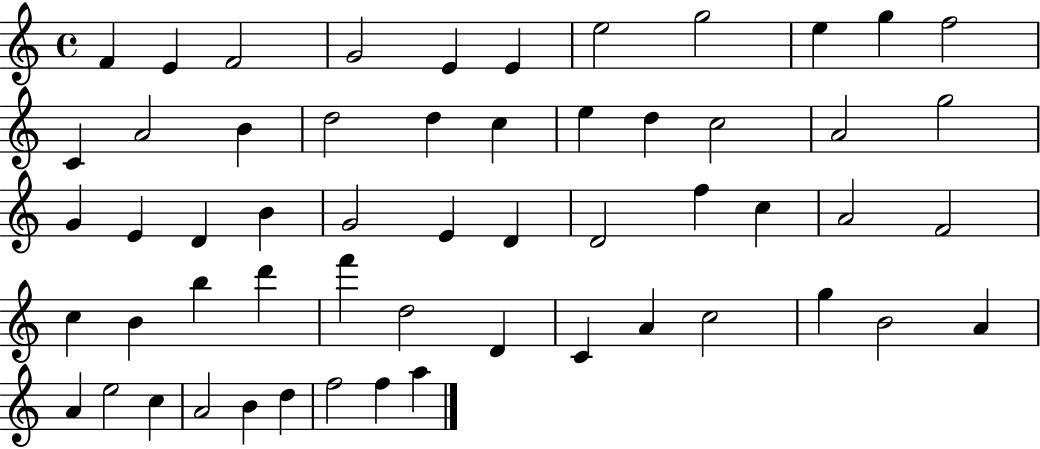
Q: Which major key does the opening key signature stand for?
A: C major